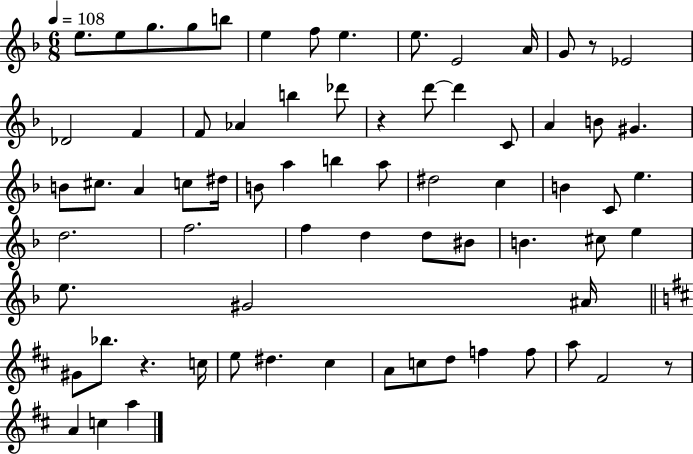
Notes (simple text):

E5/e. E5/e G5/e. G5/e B5/e E5/q F5/e E5/q. E5/e. E4/h A4/s G4/e R/e Eb4/h Db4/h F4/q F4/e Ab4/q B5/q Db6/e R/q D6/e D6/q C4/e A4/q B4/e G#4/q. B4/e C#5/e. A4/q C5/e D#5/s B4/e A5/q B5/q A5/e D#5/h C5/q B4/q C4/e E5/q. D5/h. F5/h. F5/q D5/q D5/e B#4/e B4/q. C#5/e E5/q E5/e. G#4/h A#4/s G#4/e Bb5/e. R/q. C5/s E5/e D#5/q. C#5/q A4/e C5/e D5/e F5/q F5/e A5/e F#4/h R/e A4/q C5/q A5/q